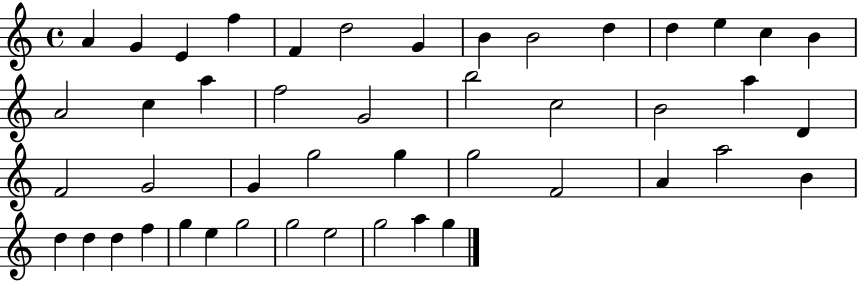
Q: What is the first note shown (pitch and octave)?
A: A4